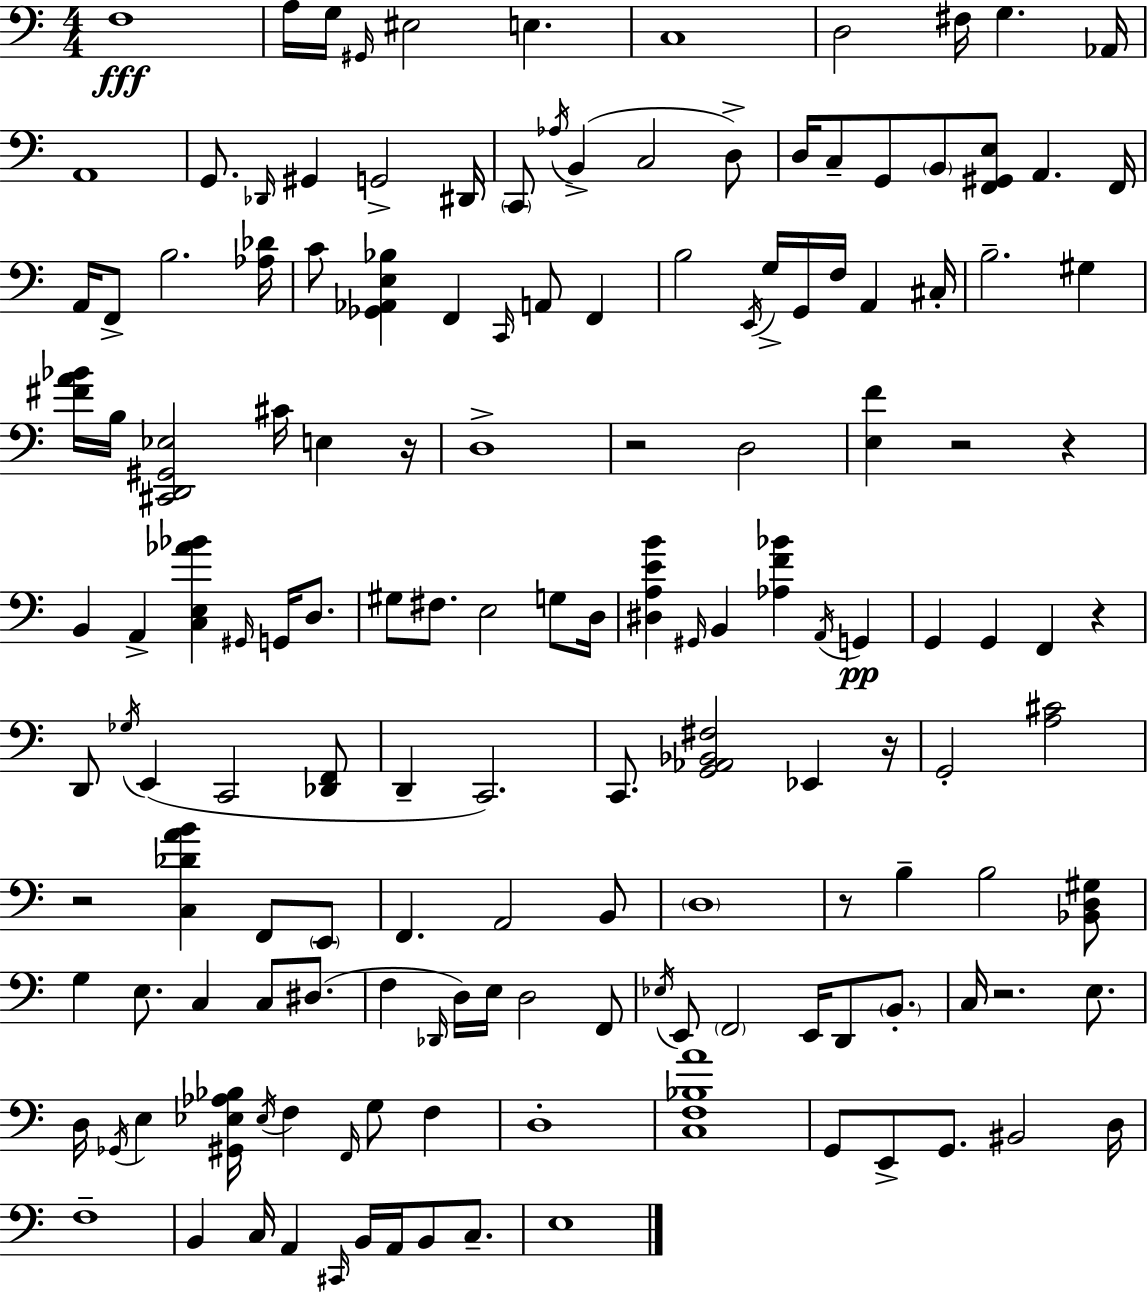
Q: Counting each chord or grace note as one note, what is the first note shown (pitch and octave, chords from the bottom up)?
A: F3